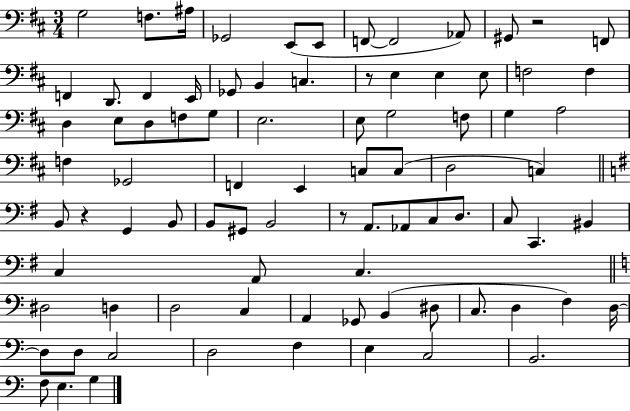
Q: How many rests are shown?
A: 4